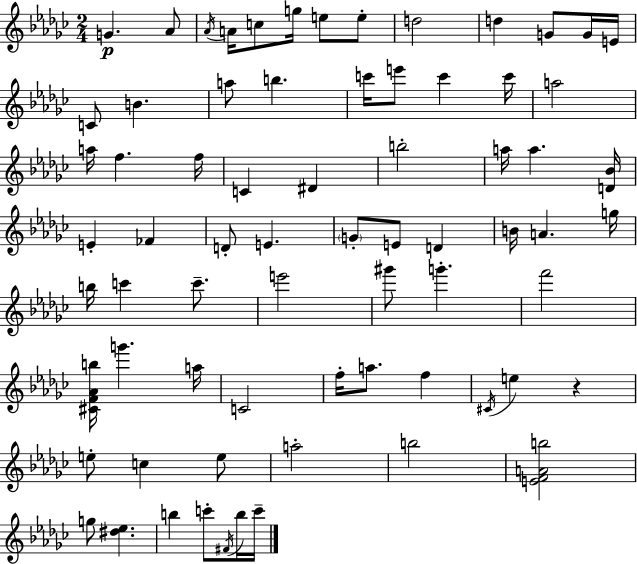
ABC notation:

X:1
T:
M:2/4
L:1/8
K:Ebm
!p!=G3 A | {/A/2} =A/2 =c =g/2 =e .=e | =d4 | =d2 =G =G/2 =E/2 |
=C =B3 | =a =b3 | =c'/2 =e' =c'2 =c'/2 | =a4 |
=a/2 f3 f/2 | =C2 ^D2 | .=b4 | =a/2 =a3 [=DB]/2 |
.=E2 _F2 | .=D =E3 | .=G =E =D2 | =B/2 =A3 =g/2 |
=b/2 =c'2 !tenuto!=c'3/2 | =e'4 | ^g' .=g'3 | f'4 |
[^CFA=b]/2 =g'3 =a/2 | =C4 | .f/2 =a3/2 f2 | {/^C/2} =e2 z2 |
.=e =c2 =e | .=a4 | =b4 | [=EF=A=b]4 |
=g [^de]3 | =b2 .=c' {/^F/2} =b/2 !tenuto!=c'/2 |]